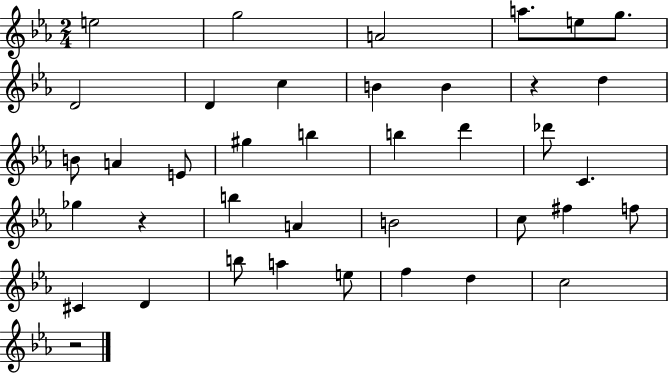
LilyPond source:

{
  \clef treble
  \numericTimeSignature
  \time 2/4
  \key ees \major
  e''2 | g''2 | a'2 | a''8. e''8 g''8. | \break d'2 | d'4 c''4 | b'4 b'4 | r4 d''4 | \break b'8 a'4 e'8 | gis''4 b''4 | b''4 d'''4 | des'''8 c'4. | \break ges''4 r4 | b''4 a'4 | b'2 | c''8 fis''4 f''8 | \break cis'4 d'4 | b''8 a''4 e''8 | f''4 d''4 | c''2 | \break r2 | \bar "|."
}